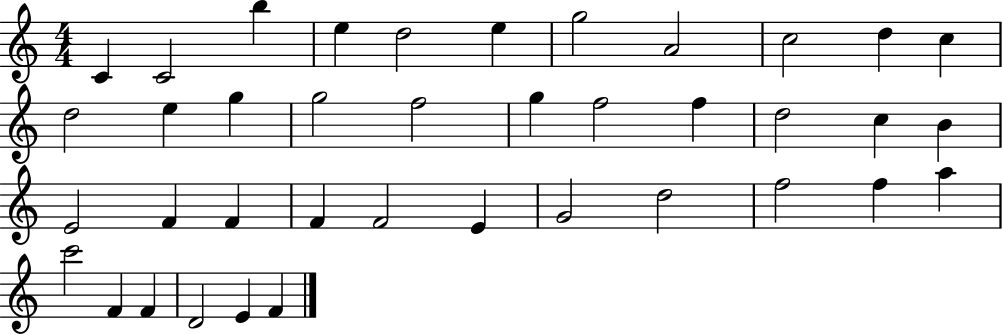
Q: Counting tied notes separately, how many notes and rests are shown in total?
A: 39